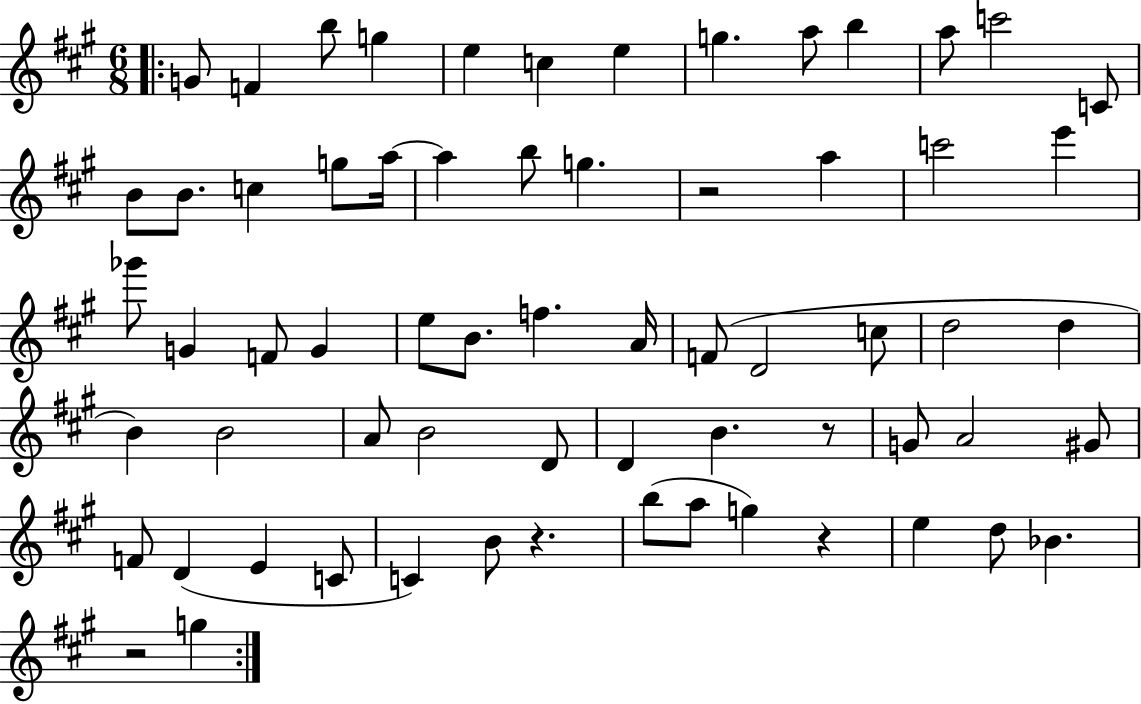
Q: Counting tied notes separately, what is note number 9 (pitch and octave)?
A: A5